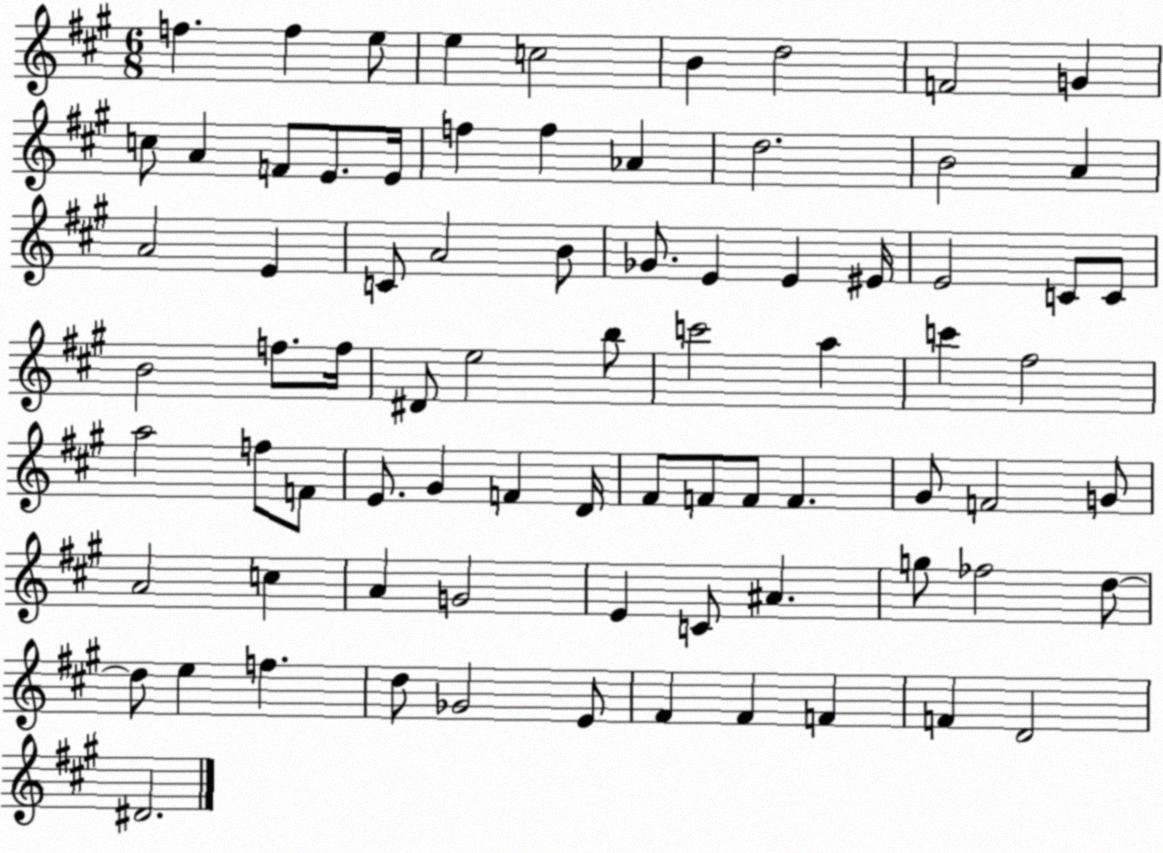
X:1
T:
M:6/8
L:1/8
K:A
=f3 =f2 e | e2 =c4 | B2 d4 | =F4 =G2 |
=c A2 =F E3/2 E/2 | =f2 =f2 _A2 | d6 | B4 A2 |
A4 E2 | =C A4 B | _G3/2 E2 E2 ^E/2 | E4 =C =C |
B4 =f3/2 =f/2 | ^D e4 b | =c'4 a2 | =c'2 f4 |
a4 =f =F | E3/2 G2 =F2 D/2 | F =F =F =F3 | G =F4 =G |
A4 =c2 | A2 =G4 | E2 =C ^A3 | =g _f4 d- |
d e2 =f3 | d _G4 E | F2 F2 =F2 | =F2 D4 |
^D6 |]